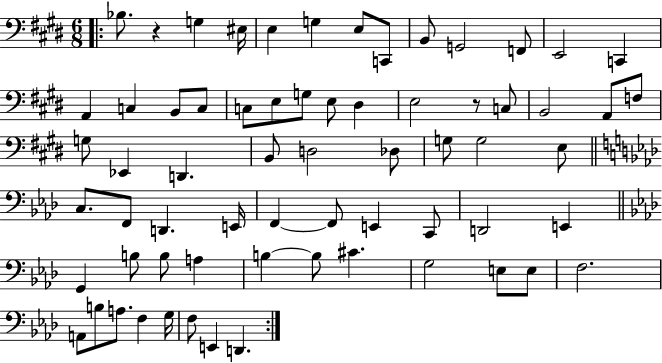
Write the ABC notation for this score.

X:1
T:
M:6/8
L:1/8
K:E clef=bass
|: _B,3/2 z2 =G,2 ^E,/2 | E,2 =G,2 E, =C,, | B,, =G,,4 =F,, | E,,4 =C,,2 |
A,,2 =C,2 B,, =C, | =C, E, =G, E, D,2 | E,4 z =C, | B,,4 A,, =F, |
=G, _E,,2 =D,,3 | B,, =D,4 _D, | =G, =G,4 E, ||
K:Ab clef=bass
C,3/2 F,, =D,,3 =E,,/2 | F,,2- F,, =E,,2 C,, | =D,,4 =E,,2 ||
K:Ab clef=bass
G,,2 =B, =B, =A,2 | =B,2- =B, ^C3 | G,4 =E, =E, | F,6 |
=A,, =B, =A,3/2 F,2 G,/2 | F, =E,,2 =D,,3 :|